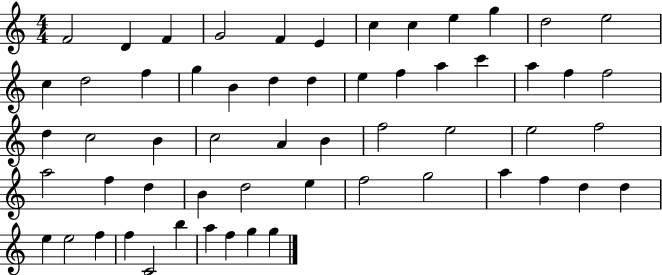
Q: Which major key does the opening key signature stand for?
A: C major